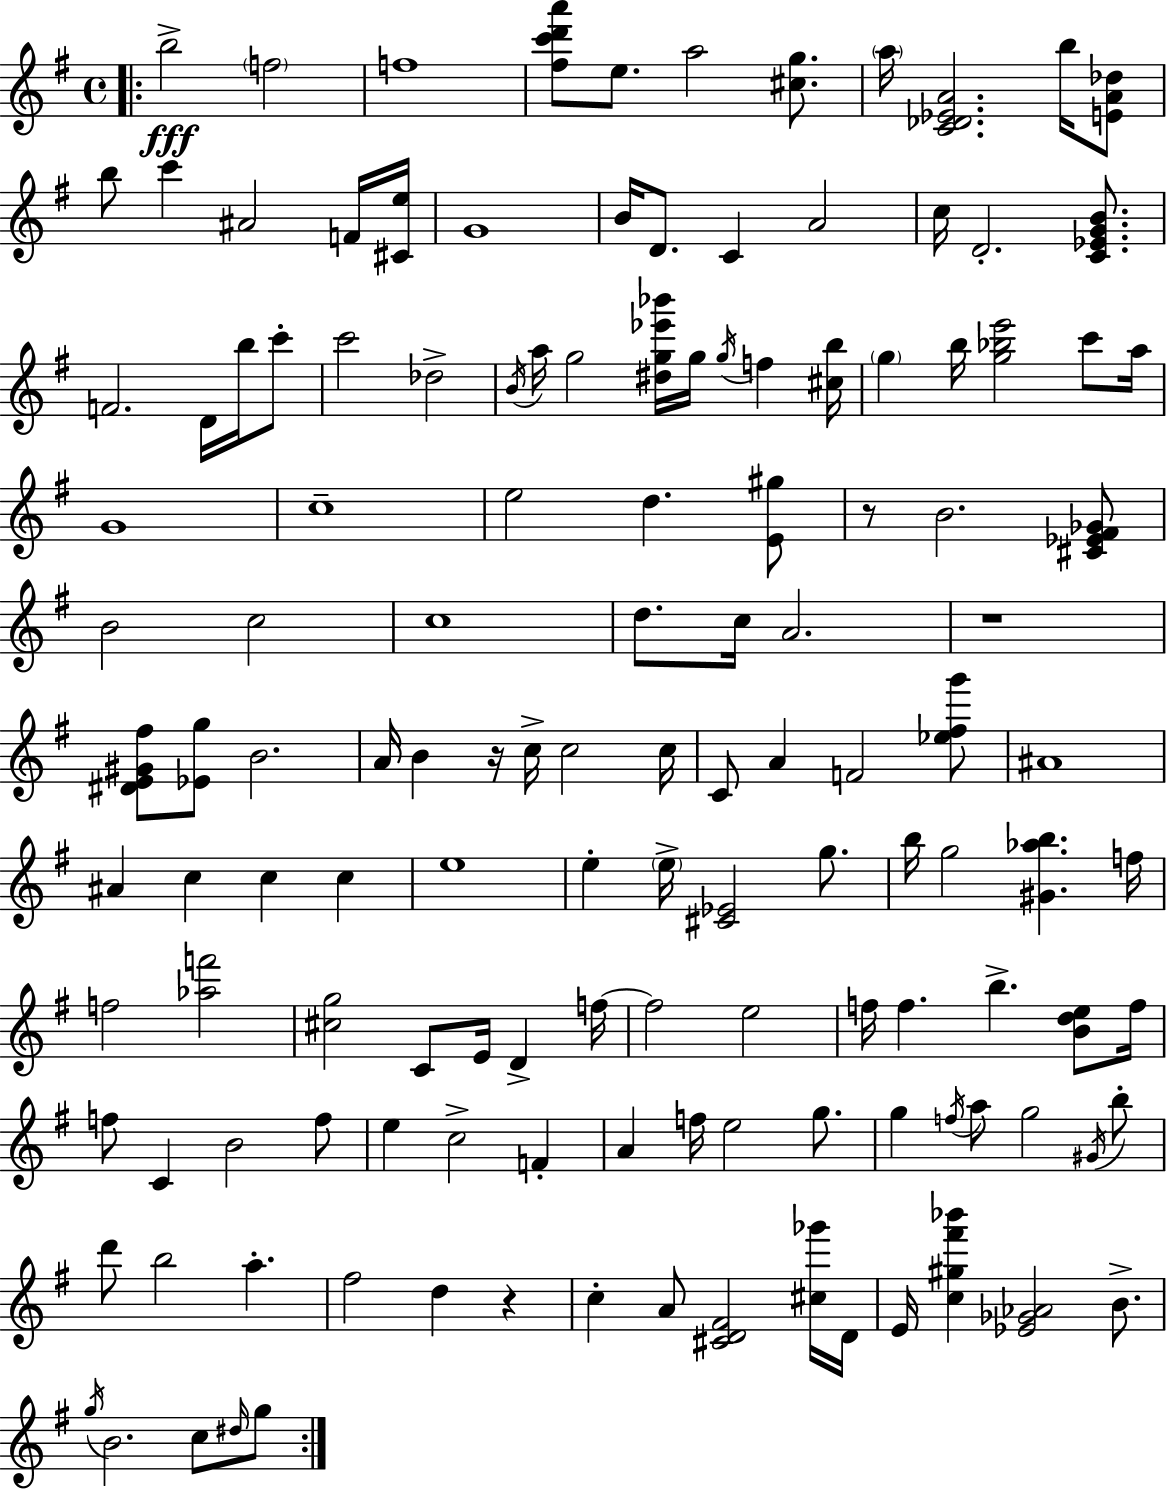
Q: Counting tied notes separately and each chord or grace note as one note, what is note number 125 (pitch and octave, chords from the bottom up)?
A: [C5,G#5,F#6,Bb6]